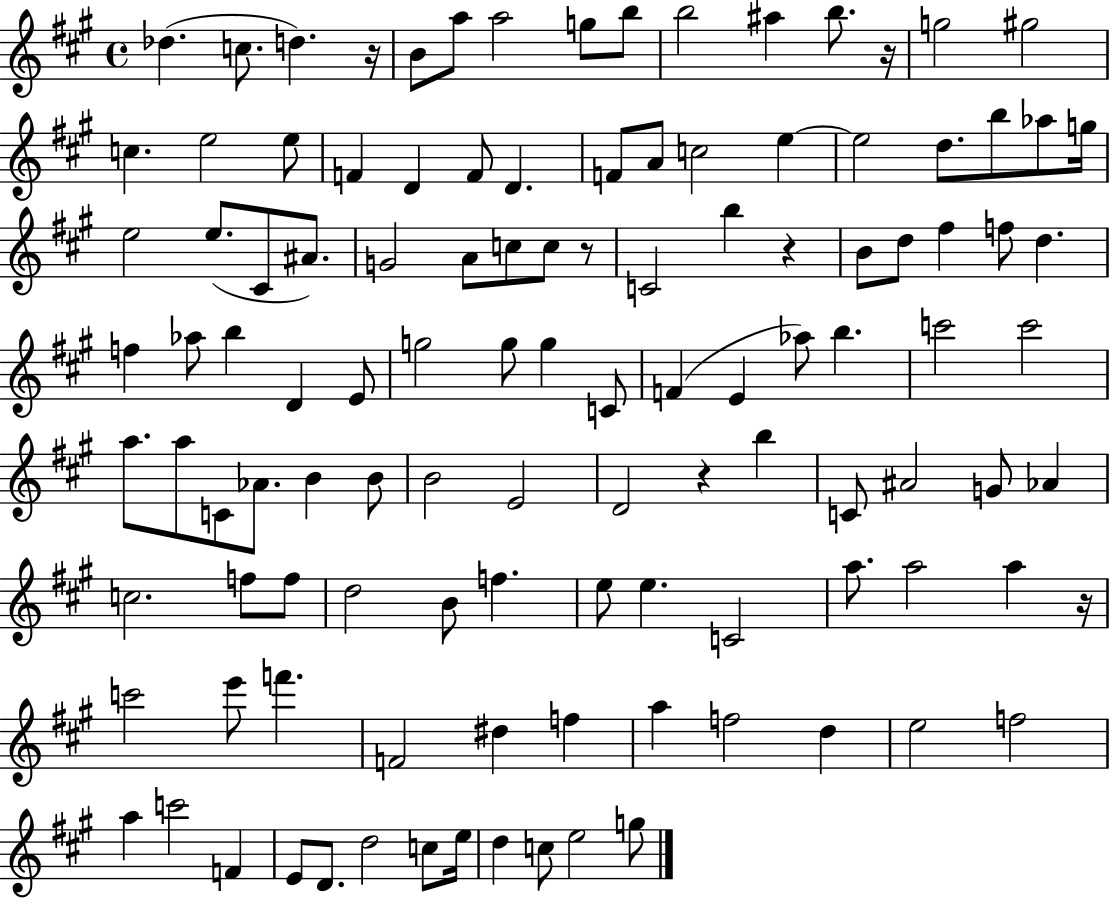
Db5/q. C5/e. D5/q. R/s B4/e A5/e A5/h G5/e B5/e B5/h A#5/q B5/e. R/s G5/h G#5/h C5/q. E5/h E5/e F4/q D4/q F4/e D4/q. F4/e A4/e C5/h E5/q E5/h D5/e. B5/e Ab5/e G5/s E5/h E5/e. C#4/e A#4/e. G4/h A4/e C5/e C5/e R/e C4/h B5/q R/q B4/e D5/e F#5/q F5/e D5/q. F5/q Ab5/e B5/q D4/q E4/e G5/h G5/e G5/q C4/e F4/q E4/q Ab5/e B5/q. C6/h C6/h A5/e. A5/e C4/e Ab4/e. B4/q B4/e B4/h E4/h D4/h R/q B5/q C4/e A#4/h G4/e Ab4/q C5/h. F5/e F5/e D5/h B4/e F5/q. E5/e E5/q. C4/h A5/e. A5/h A5/q R/s C6/h E6/e F6/q. F4/h D#5/q F5/q A5/q F5/h D5/q E5/h F5/h A5/q C6/h F4/q E4/e D4/e. D5/h C5/e E5/s D5/q C5/e E5/h G5/e